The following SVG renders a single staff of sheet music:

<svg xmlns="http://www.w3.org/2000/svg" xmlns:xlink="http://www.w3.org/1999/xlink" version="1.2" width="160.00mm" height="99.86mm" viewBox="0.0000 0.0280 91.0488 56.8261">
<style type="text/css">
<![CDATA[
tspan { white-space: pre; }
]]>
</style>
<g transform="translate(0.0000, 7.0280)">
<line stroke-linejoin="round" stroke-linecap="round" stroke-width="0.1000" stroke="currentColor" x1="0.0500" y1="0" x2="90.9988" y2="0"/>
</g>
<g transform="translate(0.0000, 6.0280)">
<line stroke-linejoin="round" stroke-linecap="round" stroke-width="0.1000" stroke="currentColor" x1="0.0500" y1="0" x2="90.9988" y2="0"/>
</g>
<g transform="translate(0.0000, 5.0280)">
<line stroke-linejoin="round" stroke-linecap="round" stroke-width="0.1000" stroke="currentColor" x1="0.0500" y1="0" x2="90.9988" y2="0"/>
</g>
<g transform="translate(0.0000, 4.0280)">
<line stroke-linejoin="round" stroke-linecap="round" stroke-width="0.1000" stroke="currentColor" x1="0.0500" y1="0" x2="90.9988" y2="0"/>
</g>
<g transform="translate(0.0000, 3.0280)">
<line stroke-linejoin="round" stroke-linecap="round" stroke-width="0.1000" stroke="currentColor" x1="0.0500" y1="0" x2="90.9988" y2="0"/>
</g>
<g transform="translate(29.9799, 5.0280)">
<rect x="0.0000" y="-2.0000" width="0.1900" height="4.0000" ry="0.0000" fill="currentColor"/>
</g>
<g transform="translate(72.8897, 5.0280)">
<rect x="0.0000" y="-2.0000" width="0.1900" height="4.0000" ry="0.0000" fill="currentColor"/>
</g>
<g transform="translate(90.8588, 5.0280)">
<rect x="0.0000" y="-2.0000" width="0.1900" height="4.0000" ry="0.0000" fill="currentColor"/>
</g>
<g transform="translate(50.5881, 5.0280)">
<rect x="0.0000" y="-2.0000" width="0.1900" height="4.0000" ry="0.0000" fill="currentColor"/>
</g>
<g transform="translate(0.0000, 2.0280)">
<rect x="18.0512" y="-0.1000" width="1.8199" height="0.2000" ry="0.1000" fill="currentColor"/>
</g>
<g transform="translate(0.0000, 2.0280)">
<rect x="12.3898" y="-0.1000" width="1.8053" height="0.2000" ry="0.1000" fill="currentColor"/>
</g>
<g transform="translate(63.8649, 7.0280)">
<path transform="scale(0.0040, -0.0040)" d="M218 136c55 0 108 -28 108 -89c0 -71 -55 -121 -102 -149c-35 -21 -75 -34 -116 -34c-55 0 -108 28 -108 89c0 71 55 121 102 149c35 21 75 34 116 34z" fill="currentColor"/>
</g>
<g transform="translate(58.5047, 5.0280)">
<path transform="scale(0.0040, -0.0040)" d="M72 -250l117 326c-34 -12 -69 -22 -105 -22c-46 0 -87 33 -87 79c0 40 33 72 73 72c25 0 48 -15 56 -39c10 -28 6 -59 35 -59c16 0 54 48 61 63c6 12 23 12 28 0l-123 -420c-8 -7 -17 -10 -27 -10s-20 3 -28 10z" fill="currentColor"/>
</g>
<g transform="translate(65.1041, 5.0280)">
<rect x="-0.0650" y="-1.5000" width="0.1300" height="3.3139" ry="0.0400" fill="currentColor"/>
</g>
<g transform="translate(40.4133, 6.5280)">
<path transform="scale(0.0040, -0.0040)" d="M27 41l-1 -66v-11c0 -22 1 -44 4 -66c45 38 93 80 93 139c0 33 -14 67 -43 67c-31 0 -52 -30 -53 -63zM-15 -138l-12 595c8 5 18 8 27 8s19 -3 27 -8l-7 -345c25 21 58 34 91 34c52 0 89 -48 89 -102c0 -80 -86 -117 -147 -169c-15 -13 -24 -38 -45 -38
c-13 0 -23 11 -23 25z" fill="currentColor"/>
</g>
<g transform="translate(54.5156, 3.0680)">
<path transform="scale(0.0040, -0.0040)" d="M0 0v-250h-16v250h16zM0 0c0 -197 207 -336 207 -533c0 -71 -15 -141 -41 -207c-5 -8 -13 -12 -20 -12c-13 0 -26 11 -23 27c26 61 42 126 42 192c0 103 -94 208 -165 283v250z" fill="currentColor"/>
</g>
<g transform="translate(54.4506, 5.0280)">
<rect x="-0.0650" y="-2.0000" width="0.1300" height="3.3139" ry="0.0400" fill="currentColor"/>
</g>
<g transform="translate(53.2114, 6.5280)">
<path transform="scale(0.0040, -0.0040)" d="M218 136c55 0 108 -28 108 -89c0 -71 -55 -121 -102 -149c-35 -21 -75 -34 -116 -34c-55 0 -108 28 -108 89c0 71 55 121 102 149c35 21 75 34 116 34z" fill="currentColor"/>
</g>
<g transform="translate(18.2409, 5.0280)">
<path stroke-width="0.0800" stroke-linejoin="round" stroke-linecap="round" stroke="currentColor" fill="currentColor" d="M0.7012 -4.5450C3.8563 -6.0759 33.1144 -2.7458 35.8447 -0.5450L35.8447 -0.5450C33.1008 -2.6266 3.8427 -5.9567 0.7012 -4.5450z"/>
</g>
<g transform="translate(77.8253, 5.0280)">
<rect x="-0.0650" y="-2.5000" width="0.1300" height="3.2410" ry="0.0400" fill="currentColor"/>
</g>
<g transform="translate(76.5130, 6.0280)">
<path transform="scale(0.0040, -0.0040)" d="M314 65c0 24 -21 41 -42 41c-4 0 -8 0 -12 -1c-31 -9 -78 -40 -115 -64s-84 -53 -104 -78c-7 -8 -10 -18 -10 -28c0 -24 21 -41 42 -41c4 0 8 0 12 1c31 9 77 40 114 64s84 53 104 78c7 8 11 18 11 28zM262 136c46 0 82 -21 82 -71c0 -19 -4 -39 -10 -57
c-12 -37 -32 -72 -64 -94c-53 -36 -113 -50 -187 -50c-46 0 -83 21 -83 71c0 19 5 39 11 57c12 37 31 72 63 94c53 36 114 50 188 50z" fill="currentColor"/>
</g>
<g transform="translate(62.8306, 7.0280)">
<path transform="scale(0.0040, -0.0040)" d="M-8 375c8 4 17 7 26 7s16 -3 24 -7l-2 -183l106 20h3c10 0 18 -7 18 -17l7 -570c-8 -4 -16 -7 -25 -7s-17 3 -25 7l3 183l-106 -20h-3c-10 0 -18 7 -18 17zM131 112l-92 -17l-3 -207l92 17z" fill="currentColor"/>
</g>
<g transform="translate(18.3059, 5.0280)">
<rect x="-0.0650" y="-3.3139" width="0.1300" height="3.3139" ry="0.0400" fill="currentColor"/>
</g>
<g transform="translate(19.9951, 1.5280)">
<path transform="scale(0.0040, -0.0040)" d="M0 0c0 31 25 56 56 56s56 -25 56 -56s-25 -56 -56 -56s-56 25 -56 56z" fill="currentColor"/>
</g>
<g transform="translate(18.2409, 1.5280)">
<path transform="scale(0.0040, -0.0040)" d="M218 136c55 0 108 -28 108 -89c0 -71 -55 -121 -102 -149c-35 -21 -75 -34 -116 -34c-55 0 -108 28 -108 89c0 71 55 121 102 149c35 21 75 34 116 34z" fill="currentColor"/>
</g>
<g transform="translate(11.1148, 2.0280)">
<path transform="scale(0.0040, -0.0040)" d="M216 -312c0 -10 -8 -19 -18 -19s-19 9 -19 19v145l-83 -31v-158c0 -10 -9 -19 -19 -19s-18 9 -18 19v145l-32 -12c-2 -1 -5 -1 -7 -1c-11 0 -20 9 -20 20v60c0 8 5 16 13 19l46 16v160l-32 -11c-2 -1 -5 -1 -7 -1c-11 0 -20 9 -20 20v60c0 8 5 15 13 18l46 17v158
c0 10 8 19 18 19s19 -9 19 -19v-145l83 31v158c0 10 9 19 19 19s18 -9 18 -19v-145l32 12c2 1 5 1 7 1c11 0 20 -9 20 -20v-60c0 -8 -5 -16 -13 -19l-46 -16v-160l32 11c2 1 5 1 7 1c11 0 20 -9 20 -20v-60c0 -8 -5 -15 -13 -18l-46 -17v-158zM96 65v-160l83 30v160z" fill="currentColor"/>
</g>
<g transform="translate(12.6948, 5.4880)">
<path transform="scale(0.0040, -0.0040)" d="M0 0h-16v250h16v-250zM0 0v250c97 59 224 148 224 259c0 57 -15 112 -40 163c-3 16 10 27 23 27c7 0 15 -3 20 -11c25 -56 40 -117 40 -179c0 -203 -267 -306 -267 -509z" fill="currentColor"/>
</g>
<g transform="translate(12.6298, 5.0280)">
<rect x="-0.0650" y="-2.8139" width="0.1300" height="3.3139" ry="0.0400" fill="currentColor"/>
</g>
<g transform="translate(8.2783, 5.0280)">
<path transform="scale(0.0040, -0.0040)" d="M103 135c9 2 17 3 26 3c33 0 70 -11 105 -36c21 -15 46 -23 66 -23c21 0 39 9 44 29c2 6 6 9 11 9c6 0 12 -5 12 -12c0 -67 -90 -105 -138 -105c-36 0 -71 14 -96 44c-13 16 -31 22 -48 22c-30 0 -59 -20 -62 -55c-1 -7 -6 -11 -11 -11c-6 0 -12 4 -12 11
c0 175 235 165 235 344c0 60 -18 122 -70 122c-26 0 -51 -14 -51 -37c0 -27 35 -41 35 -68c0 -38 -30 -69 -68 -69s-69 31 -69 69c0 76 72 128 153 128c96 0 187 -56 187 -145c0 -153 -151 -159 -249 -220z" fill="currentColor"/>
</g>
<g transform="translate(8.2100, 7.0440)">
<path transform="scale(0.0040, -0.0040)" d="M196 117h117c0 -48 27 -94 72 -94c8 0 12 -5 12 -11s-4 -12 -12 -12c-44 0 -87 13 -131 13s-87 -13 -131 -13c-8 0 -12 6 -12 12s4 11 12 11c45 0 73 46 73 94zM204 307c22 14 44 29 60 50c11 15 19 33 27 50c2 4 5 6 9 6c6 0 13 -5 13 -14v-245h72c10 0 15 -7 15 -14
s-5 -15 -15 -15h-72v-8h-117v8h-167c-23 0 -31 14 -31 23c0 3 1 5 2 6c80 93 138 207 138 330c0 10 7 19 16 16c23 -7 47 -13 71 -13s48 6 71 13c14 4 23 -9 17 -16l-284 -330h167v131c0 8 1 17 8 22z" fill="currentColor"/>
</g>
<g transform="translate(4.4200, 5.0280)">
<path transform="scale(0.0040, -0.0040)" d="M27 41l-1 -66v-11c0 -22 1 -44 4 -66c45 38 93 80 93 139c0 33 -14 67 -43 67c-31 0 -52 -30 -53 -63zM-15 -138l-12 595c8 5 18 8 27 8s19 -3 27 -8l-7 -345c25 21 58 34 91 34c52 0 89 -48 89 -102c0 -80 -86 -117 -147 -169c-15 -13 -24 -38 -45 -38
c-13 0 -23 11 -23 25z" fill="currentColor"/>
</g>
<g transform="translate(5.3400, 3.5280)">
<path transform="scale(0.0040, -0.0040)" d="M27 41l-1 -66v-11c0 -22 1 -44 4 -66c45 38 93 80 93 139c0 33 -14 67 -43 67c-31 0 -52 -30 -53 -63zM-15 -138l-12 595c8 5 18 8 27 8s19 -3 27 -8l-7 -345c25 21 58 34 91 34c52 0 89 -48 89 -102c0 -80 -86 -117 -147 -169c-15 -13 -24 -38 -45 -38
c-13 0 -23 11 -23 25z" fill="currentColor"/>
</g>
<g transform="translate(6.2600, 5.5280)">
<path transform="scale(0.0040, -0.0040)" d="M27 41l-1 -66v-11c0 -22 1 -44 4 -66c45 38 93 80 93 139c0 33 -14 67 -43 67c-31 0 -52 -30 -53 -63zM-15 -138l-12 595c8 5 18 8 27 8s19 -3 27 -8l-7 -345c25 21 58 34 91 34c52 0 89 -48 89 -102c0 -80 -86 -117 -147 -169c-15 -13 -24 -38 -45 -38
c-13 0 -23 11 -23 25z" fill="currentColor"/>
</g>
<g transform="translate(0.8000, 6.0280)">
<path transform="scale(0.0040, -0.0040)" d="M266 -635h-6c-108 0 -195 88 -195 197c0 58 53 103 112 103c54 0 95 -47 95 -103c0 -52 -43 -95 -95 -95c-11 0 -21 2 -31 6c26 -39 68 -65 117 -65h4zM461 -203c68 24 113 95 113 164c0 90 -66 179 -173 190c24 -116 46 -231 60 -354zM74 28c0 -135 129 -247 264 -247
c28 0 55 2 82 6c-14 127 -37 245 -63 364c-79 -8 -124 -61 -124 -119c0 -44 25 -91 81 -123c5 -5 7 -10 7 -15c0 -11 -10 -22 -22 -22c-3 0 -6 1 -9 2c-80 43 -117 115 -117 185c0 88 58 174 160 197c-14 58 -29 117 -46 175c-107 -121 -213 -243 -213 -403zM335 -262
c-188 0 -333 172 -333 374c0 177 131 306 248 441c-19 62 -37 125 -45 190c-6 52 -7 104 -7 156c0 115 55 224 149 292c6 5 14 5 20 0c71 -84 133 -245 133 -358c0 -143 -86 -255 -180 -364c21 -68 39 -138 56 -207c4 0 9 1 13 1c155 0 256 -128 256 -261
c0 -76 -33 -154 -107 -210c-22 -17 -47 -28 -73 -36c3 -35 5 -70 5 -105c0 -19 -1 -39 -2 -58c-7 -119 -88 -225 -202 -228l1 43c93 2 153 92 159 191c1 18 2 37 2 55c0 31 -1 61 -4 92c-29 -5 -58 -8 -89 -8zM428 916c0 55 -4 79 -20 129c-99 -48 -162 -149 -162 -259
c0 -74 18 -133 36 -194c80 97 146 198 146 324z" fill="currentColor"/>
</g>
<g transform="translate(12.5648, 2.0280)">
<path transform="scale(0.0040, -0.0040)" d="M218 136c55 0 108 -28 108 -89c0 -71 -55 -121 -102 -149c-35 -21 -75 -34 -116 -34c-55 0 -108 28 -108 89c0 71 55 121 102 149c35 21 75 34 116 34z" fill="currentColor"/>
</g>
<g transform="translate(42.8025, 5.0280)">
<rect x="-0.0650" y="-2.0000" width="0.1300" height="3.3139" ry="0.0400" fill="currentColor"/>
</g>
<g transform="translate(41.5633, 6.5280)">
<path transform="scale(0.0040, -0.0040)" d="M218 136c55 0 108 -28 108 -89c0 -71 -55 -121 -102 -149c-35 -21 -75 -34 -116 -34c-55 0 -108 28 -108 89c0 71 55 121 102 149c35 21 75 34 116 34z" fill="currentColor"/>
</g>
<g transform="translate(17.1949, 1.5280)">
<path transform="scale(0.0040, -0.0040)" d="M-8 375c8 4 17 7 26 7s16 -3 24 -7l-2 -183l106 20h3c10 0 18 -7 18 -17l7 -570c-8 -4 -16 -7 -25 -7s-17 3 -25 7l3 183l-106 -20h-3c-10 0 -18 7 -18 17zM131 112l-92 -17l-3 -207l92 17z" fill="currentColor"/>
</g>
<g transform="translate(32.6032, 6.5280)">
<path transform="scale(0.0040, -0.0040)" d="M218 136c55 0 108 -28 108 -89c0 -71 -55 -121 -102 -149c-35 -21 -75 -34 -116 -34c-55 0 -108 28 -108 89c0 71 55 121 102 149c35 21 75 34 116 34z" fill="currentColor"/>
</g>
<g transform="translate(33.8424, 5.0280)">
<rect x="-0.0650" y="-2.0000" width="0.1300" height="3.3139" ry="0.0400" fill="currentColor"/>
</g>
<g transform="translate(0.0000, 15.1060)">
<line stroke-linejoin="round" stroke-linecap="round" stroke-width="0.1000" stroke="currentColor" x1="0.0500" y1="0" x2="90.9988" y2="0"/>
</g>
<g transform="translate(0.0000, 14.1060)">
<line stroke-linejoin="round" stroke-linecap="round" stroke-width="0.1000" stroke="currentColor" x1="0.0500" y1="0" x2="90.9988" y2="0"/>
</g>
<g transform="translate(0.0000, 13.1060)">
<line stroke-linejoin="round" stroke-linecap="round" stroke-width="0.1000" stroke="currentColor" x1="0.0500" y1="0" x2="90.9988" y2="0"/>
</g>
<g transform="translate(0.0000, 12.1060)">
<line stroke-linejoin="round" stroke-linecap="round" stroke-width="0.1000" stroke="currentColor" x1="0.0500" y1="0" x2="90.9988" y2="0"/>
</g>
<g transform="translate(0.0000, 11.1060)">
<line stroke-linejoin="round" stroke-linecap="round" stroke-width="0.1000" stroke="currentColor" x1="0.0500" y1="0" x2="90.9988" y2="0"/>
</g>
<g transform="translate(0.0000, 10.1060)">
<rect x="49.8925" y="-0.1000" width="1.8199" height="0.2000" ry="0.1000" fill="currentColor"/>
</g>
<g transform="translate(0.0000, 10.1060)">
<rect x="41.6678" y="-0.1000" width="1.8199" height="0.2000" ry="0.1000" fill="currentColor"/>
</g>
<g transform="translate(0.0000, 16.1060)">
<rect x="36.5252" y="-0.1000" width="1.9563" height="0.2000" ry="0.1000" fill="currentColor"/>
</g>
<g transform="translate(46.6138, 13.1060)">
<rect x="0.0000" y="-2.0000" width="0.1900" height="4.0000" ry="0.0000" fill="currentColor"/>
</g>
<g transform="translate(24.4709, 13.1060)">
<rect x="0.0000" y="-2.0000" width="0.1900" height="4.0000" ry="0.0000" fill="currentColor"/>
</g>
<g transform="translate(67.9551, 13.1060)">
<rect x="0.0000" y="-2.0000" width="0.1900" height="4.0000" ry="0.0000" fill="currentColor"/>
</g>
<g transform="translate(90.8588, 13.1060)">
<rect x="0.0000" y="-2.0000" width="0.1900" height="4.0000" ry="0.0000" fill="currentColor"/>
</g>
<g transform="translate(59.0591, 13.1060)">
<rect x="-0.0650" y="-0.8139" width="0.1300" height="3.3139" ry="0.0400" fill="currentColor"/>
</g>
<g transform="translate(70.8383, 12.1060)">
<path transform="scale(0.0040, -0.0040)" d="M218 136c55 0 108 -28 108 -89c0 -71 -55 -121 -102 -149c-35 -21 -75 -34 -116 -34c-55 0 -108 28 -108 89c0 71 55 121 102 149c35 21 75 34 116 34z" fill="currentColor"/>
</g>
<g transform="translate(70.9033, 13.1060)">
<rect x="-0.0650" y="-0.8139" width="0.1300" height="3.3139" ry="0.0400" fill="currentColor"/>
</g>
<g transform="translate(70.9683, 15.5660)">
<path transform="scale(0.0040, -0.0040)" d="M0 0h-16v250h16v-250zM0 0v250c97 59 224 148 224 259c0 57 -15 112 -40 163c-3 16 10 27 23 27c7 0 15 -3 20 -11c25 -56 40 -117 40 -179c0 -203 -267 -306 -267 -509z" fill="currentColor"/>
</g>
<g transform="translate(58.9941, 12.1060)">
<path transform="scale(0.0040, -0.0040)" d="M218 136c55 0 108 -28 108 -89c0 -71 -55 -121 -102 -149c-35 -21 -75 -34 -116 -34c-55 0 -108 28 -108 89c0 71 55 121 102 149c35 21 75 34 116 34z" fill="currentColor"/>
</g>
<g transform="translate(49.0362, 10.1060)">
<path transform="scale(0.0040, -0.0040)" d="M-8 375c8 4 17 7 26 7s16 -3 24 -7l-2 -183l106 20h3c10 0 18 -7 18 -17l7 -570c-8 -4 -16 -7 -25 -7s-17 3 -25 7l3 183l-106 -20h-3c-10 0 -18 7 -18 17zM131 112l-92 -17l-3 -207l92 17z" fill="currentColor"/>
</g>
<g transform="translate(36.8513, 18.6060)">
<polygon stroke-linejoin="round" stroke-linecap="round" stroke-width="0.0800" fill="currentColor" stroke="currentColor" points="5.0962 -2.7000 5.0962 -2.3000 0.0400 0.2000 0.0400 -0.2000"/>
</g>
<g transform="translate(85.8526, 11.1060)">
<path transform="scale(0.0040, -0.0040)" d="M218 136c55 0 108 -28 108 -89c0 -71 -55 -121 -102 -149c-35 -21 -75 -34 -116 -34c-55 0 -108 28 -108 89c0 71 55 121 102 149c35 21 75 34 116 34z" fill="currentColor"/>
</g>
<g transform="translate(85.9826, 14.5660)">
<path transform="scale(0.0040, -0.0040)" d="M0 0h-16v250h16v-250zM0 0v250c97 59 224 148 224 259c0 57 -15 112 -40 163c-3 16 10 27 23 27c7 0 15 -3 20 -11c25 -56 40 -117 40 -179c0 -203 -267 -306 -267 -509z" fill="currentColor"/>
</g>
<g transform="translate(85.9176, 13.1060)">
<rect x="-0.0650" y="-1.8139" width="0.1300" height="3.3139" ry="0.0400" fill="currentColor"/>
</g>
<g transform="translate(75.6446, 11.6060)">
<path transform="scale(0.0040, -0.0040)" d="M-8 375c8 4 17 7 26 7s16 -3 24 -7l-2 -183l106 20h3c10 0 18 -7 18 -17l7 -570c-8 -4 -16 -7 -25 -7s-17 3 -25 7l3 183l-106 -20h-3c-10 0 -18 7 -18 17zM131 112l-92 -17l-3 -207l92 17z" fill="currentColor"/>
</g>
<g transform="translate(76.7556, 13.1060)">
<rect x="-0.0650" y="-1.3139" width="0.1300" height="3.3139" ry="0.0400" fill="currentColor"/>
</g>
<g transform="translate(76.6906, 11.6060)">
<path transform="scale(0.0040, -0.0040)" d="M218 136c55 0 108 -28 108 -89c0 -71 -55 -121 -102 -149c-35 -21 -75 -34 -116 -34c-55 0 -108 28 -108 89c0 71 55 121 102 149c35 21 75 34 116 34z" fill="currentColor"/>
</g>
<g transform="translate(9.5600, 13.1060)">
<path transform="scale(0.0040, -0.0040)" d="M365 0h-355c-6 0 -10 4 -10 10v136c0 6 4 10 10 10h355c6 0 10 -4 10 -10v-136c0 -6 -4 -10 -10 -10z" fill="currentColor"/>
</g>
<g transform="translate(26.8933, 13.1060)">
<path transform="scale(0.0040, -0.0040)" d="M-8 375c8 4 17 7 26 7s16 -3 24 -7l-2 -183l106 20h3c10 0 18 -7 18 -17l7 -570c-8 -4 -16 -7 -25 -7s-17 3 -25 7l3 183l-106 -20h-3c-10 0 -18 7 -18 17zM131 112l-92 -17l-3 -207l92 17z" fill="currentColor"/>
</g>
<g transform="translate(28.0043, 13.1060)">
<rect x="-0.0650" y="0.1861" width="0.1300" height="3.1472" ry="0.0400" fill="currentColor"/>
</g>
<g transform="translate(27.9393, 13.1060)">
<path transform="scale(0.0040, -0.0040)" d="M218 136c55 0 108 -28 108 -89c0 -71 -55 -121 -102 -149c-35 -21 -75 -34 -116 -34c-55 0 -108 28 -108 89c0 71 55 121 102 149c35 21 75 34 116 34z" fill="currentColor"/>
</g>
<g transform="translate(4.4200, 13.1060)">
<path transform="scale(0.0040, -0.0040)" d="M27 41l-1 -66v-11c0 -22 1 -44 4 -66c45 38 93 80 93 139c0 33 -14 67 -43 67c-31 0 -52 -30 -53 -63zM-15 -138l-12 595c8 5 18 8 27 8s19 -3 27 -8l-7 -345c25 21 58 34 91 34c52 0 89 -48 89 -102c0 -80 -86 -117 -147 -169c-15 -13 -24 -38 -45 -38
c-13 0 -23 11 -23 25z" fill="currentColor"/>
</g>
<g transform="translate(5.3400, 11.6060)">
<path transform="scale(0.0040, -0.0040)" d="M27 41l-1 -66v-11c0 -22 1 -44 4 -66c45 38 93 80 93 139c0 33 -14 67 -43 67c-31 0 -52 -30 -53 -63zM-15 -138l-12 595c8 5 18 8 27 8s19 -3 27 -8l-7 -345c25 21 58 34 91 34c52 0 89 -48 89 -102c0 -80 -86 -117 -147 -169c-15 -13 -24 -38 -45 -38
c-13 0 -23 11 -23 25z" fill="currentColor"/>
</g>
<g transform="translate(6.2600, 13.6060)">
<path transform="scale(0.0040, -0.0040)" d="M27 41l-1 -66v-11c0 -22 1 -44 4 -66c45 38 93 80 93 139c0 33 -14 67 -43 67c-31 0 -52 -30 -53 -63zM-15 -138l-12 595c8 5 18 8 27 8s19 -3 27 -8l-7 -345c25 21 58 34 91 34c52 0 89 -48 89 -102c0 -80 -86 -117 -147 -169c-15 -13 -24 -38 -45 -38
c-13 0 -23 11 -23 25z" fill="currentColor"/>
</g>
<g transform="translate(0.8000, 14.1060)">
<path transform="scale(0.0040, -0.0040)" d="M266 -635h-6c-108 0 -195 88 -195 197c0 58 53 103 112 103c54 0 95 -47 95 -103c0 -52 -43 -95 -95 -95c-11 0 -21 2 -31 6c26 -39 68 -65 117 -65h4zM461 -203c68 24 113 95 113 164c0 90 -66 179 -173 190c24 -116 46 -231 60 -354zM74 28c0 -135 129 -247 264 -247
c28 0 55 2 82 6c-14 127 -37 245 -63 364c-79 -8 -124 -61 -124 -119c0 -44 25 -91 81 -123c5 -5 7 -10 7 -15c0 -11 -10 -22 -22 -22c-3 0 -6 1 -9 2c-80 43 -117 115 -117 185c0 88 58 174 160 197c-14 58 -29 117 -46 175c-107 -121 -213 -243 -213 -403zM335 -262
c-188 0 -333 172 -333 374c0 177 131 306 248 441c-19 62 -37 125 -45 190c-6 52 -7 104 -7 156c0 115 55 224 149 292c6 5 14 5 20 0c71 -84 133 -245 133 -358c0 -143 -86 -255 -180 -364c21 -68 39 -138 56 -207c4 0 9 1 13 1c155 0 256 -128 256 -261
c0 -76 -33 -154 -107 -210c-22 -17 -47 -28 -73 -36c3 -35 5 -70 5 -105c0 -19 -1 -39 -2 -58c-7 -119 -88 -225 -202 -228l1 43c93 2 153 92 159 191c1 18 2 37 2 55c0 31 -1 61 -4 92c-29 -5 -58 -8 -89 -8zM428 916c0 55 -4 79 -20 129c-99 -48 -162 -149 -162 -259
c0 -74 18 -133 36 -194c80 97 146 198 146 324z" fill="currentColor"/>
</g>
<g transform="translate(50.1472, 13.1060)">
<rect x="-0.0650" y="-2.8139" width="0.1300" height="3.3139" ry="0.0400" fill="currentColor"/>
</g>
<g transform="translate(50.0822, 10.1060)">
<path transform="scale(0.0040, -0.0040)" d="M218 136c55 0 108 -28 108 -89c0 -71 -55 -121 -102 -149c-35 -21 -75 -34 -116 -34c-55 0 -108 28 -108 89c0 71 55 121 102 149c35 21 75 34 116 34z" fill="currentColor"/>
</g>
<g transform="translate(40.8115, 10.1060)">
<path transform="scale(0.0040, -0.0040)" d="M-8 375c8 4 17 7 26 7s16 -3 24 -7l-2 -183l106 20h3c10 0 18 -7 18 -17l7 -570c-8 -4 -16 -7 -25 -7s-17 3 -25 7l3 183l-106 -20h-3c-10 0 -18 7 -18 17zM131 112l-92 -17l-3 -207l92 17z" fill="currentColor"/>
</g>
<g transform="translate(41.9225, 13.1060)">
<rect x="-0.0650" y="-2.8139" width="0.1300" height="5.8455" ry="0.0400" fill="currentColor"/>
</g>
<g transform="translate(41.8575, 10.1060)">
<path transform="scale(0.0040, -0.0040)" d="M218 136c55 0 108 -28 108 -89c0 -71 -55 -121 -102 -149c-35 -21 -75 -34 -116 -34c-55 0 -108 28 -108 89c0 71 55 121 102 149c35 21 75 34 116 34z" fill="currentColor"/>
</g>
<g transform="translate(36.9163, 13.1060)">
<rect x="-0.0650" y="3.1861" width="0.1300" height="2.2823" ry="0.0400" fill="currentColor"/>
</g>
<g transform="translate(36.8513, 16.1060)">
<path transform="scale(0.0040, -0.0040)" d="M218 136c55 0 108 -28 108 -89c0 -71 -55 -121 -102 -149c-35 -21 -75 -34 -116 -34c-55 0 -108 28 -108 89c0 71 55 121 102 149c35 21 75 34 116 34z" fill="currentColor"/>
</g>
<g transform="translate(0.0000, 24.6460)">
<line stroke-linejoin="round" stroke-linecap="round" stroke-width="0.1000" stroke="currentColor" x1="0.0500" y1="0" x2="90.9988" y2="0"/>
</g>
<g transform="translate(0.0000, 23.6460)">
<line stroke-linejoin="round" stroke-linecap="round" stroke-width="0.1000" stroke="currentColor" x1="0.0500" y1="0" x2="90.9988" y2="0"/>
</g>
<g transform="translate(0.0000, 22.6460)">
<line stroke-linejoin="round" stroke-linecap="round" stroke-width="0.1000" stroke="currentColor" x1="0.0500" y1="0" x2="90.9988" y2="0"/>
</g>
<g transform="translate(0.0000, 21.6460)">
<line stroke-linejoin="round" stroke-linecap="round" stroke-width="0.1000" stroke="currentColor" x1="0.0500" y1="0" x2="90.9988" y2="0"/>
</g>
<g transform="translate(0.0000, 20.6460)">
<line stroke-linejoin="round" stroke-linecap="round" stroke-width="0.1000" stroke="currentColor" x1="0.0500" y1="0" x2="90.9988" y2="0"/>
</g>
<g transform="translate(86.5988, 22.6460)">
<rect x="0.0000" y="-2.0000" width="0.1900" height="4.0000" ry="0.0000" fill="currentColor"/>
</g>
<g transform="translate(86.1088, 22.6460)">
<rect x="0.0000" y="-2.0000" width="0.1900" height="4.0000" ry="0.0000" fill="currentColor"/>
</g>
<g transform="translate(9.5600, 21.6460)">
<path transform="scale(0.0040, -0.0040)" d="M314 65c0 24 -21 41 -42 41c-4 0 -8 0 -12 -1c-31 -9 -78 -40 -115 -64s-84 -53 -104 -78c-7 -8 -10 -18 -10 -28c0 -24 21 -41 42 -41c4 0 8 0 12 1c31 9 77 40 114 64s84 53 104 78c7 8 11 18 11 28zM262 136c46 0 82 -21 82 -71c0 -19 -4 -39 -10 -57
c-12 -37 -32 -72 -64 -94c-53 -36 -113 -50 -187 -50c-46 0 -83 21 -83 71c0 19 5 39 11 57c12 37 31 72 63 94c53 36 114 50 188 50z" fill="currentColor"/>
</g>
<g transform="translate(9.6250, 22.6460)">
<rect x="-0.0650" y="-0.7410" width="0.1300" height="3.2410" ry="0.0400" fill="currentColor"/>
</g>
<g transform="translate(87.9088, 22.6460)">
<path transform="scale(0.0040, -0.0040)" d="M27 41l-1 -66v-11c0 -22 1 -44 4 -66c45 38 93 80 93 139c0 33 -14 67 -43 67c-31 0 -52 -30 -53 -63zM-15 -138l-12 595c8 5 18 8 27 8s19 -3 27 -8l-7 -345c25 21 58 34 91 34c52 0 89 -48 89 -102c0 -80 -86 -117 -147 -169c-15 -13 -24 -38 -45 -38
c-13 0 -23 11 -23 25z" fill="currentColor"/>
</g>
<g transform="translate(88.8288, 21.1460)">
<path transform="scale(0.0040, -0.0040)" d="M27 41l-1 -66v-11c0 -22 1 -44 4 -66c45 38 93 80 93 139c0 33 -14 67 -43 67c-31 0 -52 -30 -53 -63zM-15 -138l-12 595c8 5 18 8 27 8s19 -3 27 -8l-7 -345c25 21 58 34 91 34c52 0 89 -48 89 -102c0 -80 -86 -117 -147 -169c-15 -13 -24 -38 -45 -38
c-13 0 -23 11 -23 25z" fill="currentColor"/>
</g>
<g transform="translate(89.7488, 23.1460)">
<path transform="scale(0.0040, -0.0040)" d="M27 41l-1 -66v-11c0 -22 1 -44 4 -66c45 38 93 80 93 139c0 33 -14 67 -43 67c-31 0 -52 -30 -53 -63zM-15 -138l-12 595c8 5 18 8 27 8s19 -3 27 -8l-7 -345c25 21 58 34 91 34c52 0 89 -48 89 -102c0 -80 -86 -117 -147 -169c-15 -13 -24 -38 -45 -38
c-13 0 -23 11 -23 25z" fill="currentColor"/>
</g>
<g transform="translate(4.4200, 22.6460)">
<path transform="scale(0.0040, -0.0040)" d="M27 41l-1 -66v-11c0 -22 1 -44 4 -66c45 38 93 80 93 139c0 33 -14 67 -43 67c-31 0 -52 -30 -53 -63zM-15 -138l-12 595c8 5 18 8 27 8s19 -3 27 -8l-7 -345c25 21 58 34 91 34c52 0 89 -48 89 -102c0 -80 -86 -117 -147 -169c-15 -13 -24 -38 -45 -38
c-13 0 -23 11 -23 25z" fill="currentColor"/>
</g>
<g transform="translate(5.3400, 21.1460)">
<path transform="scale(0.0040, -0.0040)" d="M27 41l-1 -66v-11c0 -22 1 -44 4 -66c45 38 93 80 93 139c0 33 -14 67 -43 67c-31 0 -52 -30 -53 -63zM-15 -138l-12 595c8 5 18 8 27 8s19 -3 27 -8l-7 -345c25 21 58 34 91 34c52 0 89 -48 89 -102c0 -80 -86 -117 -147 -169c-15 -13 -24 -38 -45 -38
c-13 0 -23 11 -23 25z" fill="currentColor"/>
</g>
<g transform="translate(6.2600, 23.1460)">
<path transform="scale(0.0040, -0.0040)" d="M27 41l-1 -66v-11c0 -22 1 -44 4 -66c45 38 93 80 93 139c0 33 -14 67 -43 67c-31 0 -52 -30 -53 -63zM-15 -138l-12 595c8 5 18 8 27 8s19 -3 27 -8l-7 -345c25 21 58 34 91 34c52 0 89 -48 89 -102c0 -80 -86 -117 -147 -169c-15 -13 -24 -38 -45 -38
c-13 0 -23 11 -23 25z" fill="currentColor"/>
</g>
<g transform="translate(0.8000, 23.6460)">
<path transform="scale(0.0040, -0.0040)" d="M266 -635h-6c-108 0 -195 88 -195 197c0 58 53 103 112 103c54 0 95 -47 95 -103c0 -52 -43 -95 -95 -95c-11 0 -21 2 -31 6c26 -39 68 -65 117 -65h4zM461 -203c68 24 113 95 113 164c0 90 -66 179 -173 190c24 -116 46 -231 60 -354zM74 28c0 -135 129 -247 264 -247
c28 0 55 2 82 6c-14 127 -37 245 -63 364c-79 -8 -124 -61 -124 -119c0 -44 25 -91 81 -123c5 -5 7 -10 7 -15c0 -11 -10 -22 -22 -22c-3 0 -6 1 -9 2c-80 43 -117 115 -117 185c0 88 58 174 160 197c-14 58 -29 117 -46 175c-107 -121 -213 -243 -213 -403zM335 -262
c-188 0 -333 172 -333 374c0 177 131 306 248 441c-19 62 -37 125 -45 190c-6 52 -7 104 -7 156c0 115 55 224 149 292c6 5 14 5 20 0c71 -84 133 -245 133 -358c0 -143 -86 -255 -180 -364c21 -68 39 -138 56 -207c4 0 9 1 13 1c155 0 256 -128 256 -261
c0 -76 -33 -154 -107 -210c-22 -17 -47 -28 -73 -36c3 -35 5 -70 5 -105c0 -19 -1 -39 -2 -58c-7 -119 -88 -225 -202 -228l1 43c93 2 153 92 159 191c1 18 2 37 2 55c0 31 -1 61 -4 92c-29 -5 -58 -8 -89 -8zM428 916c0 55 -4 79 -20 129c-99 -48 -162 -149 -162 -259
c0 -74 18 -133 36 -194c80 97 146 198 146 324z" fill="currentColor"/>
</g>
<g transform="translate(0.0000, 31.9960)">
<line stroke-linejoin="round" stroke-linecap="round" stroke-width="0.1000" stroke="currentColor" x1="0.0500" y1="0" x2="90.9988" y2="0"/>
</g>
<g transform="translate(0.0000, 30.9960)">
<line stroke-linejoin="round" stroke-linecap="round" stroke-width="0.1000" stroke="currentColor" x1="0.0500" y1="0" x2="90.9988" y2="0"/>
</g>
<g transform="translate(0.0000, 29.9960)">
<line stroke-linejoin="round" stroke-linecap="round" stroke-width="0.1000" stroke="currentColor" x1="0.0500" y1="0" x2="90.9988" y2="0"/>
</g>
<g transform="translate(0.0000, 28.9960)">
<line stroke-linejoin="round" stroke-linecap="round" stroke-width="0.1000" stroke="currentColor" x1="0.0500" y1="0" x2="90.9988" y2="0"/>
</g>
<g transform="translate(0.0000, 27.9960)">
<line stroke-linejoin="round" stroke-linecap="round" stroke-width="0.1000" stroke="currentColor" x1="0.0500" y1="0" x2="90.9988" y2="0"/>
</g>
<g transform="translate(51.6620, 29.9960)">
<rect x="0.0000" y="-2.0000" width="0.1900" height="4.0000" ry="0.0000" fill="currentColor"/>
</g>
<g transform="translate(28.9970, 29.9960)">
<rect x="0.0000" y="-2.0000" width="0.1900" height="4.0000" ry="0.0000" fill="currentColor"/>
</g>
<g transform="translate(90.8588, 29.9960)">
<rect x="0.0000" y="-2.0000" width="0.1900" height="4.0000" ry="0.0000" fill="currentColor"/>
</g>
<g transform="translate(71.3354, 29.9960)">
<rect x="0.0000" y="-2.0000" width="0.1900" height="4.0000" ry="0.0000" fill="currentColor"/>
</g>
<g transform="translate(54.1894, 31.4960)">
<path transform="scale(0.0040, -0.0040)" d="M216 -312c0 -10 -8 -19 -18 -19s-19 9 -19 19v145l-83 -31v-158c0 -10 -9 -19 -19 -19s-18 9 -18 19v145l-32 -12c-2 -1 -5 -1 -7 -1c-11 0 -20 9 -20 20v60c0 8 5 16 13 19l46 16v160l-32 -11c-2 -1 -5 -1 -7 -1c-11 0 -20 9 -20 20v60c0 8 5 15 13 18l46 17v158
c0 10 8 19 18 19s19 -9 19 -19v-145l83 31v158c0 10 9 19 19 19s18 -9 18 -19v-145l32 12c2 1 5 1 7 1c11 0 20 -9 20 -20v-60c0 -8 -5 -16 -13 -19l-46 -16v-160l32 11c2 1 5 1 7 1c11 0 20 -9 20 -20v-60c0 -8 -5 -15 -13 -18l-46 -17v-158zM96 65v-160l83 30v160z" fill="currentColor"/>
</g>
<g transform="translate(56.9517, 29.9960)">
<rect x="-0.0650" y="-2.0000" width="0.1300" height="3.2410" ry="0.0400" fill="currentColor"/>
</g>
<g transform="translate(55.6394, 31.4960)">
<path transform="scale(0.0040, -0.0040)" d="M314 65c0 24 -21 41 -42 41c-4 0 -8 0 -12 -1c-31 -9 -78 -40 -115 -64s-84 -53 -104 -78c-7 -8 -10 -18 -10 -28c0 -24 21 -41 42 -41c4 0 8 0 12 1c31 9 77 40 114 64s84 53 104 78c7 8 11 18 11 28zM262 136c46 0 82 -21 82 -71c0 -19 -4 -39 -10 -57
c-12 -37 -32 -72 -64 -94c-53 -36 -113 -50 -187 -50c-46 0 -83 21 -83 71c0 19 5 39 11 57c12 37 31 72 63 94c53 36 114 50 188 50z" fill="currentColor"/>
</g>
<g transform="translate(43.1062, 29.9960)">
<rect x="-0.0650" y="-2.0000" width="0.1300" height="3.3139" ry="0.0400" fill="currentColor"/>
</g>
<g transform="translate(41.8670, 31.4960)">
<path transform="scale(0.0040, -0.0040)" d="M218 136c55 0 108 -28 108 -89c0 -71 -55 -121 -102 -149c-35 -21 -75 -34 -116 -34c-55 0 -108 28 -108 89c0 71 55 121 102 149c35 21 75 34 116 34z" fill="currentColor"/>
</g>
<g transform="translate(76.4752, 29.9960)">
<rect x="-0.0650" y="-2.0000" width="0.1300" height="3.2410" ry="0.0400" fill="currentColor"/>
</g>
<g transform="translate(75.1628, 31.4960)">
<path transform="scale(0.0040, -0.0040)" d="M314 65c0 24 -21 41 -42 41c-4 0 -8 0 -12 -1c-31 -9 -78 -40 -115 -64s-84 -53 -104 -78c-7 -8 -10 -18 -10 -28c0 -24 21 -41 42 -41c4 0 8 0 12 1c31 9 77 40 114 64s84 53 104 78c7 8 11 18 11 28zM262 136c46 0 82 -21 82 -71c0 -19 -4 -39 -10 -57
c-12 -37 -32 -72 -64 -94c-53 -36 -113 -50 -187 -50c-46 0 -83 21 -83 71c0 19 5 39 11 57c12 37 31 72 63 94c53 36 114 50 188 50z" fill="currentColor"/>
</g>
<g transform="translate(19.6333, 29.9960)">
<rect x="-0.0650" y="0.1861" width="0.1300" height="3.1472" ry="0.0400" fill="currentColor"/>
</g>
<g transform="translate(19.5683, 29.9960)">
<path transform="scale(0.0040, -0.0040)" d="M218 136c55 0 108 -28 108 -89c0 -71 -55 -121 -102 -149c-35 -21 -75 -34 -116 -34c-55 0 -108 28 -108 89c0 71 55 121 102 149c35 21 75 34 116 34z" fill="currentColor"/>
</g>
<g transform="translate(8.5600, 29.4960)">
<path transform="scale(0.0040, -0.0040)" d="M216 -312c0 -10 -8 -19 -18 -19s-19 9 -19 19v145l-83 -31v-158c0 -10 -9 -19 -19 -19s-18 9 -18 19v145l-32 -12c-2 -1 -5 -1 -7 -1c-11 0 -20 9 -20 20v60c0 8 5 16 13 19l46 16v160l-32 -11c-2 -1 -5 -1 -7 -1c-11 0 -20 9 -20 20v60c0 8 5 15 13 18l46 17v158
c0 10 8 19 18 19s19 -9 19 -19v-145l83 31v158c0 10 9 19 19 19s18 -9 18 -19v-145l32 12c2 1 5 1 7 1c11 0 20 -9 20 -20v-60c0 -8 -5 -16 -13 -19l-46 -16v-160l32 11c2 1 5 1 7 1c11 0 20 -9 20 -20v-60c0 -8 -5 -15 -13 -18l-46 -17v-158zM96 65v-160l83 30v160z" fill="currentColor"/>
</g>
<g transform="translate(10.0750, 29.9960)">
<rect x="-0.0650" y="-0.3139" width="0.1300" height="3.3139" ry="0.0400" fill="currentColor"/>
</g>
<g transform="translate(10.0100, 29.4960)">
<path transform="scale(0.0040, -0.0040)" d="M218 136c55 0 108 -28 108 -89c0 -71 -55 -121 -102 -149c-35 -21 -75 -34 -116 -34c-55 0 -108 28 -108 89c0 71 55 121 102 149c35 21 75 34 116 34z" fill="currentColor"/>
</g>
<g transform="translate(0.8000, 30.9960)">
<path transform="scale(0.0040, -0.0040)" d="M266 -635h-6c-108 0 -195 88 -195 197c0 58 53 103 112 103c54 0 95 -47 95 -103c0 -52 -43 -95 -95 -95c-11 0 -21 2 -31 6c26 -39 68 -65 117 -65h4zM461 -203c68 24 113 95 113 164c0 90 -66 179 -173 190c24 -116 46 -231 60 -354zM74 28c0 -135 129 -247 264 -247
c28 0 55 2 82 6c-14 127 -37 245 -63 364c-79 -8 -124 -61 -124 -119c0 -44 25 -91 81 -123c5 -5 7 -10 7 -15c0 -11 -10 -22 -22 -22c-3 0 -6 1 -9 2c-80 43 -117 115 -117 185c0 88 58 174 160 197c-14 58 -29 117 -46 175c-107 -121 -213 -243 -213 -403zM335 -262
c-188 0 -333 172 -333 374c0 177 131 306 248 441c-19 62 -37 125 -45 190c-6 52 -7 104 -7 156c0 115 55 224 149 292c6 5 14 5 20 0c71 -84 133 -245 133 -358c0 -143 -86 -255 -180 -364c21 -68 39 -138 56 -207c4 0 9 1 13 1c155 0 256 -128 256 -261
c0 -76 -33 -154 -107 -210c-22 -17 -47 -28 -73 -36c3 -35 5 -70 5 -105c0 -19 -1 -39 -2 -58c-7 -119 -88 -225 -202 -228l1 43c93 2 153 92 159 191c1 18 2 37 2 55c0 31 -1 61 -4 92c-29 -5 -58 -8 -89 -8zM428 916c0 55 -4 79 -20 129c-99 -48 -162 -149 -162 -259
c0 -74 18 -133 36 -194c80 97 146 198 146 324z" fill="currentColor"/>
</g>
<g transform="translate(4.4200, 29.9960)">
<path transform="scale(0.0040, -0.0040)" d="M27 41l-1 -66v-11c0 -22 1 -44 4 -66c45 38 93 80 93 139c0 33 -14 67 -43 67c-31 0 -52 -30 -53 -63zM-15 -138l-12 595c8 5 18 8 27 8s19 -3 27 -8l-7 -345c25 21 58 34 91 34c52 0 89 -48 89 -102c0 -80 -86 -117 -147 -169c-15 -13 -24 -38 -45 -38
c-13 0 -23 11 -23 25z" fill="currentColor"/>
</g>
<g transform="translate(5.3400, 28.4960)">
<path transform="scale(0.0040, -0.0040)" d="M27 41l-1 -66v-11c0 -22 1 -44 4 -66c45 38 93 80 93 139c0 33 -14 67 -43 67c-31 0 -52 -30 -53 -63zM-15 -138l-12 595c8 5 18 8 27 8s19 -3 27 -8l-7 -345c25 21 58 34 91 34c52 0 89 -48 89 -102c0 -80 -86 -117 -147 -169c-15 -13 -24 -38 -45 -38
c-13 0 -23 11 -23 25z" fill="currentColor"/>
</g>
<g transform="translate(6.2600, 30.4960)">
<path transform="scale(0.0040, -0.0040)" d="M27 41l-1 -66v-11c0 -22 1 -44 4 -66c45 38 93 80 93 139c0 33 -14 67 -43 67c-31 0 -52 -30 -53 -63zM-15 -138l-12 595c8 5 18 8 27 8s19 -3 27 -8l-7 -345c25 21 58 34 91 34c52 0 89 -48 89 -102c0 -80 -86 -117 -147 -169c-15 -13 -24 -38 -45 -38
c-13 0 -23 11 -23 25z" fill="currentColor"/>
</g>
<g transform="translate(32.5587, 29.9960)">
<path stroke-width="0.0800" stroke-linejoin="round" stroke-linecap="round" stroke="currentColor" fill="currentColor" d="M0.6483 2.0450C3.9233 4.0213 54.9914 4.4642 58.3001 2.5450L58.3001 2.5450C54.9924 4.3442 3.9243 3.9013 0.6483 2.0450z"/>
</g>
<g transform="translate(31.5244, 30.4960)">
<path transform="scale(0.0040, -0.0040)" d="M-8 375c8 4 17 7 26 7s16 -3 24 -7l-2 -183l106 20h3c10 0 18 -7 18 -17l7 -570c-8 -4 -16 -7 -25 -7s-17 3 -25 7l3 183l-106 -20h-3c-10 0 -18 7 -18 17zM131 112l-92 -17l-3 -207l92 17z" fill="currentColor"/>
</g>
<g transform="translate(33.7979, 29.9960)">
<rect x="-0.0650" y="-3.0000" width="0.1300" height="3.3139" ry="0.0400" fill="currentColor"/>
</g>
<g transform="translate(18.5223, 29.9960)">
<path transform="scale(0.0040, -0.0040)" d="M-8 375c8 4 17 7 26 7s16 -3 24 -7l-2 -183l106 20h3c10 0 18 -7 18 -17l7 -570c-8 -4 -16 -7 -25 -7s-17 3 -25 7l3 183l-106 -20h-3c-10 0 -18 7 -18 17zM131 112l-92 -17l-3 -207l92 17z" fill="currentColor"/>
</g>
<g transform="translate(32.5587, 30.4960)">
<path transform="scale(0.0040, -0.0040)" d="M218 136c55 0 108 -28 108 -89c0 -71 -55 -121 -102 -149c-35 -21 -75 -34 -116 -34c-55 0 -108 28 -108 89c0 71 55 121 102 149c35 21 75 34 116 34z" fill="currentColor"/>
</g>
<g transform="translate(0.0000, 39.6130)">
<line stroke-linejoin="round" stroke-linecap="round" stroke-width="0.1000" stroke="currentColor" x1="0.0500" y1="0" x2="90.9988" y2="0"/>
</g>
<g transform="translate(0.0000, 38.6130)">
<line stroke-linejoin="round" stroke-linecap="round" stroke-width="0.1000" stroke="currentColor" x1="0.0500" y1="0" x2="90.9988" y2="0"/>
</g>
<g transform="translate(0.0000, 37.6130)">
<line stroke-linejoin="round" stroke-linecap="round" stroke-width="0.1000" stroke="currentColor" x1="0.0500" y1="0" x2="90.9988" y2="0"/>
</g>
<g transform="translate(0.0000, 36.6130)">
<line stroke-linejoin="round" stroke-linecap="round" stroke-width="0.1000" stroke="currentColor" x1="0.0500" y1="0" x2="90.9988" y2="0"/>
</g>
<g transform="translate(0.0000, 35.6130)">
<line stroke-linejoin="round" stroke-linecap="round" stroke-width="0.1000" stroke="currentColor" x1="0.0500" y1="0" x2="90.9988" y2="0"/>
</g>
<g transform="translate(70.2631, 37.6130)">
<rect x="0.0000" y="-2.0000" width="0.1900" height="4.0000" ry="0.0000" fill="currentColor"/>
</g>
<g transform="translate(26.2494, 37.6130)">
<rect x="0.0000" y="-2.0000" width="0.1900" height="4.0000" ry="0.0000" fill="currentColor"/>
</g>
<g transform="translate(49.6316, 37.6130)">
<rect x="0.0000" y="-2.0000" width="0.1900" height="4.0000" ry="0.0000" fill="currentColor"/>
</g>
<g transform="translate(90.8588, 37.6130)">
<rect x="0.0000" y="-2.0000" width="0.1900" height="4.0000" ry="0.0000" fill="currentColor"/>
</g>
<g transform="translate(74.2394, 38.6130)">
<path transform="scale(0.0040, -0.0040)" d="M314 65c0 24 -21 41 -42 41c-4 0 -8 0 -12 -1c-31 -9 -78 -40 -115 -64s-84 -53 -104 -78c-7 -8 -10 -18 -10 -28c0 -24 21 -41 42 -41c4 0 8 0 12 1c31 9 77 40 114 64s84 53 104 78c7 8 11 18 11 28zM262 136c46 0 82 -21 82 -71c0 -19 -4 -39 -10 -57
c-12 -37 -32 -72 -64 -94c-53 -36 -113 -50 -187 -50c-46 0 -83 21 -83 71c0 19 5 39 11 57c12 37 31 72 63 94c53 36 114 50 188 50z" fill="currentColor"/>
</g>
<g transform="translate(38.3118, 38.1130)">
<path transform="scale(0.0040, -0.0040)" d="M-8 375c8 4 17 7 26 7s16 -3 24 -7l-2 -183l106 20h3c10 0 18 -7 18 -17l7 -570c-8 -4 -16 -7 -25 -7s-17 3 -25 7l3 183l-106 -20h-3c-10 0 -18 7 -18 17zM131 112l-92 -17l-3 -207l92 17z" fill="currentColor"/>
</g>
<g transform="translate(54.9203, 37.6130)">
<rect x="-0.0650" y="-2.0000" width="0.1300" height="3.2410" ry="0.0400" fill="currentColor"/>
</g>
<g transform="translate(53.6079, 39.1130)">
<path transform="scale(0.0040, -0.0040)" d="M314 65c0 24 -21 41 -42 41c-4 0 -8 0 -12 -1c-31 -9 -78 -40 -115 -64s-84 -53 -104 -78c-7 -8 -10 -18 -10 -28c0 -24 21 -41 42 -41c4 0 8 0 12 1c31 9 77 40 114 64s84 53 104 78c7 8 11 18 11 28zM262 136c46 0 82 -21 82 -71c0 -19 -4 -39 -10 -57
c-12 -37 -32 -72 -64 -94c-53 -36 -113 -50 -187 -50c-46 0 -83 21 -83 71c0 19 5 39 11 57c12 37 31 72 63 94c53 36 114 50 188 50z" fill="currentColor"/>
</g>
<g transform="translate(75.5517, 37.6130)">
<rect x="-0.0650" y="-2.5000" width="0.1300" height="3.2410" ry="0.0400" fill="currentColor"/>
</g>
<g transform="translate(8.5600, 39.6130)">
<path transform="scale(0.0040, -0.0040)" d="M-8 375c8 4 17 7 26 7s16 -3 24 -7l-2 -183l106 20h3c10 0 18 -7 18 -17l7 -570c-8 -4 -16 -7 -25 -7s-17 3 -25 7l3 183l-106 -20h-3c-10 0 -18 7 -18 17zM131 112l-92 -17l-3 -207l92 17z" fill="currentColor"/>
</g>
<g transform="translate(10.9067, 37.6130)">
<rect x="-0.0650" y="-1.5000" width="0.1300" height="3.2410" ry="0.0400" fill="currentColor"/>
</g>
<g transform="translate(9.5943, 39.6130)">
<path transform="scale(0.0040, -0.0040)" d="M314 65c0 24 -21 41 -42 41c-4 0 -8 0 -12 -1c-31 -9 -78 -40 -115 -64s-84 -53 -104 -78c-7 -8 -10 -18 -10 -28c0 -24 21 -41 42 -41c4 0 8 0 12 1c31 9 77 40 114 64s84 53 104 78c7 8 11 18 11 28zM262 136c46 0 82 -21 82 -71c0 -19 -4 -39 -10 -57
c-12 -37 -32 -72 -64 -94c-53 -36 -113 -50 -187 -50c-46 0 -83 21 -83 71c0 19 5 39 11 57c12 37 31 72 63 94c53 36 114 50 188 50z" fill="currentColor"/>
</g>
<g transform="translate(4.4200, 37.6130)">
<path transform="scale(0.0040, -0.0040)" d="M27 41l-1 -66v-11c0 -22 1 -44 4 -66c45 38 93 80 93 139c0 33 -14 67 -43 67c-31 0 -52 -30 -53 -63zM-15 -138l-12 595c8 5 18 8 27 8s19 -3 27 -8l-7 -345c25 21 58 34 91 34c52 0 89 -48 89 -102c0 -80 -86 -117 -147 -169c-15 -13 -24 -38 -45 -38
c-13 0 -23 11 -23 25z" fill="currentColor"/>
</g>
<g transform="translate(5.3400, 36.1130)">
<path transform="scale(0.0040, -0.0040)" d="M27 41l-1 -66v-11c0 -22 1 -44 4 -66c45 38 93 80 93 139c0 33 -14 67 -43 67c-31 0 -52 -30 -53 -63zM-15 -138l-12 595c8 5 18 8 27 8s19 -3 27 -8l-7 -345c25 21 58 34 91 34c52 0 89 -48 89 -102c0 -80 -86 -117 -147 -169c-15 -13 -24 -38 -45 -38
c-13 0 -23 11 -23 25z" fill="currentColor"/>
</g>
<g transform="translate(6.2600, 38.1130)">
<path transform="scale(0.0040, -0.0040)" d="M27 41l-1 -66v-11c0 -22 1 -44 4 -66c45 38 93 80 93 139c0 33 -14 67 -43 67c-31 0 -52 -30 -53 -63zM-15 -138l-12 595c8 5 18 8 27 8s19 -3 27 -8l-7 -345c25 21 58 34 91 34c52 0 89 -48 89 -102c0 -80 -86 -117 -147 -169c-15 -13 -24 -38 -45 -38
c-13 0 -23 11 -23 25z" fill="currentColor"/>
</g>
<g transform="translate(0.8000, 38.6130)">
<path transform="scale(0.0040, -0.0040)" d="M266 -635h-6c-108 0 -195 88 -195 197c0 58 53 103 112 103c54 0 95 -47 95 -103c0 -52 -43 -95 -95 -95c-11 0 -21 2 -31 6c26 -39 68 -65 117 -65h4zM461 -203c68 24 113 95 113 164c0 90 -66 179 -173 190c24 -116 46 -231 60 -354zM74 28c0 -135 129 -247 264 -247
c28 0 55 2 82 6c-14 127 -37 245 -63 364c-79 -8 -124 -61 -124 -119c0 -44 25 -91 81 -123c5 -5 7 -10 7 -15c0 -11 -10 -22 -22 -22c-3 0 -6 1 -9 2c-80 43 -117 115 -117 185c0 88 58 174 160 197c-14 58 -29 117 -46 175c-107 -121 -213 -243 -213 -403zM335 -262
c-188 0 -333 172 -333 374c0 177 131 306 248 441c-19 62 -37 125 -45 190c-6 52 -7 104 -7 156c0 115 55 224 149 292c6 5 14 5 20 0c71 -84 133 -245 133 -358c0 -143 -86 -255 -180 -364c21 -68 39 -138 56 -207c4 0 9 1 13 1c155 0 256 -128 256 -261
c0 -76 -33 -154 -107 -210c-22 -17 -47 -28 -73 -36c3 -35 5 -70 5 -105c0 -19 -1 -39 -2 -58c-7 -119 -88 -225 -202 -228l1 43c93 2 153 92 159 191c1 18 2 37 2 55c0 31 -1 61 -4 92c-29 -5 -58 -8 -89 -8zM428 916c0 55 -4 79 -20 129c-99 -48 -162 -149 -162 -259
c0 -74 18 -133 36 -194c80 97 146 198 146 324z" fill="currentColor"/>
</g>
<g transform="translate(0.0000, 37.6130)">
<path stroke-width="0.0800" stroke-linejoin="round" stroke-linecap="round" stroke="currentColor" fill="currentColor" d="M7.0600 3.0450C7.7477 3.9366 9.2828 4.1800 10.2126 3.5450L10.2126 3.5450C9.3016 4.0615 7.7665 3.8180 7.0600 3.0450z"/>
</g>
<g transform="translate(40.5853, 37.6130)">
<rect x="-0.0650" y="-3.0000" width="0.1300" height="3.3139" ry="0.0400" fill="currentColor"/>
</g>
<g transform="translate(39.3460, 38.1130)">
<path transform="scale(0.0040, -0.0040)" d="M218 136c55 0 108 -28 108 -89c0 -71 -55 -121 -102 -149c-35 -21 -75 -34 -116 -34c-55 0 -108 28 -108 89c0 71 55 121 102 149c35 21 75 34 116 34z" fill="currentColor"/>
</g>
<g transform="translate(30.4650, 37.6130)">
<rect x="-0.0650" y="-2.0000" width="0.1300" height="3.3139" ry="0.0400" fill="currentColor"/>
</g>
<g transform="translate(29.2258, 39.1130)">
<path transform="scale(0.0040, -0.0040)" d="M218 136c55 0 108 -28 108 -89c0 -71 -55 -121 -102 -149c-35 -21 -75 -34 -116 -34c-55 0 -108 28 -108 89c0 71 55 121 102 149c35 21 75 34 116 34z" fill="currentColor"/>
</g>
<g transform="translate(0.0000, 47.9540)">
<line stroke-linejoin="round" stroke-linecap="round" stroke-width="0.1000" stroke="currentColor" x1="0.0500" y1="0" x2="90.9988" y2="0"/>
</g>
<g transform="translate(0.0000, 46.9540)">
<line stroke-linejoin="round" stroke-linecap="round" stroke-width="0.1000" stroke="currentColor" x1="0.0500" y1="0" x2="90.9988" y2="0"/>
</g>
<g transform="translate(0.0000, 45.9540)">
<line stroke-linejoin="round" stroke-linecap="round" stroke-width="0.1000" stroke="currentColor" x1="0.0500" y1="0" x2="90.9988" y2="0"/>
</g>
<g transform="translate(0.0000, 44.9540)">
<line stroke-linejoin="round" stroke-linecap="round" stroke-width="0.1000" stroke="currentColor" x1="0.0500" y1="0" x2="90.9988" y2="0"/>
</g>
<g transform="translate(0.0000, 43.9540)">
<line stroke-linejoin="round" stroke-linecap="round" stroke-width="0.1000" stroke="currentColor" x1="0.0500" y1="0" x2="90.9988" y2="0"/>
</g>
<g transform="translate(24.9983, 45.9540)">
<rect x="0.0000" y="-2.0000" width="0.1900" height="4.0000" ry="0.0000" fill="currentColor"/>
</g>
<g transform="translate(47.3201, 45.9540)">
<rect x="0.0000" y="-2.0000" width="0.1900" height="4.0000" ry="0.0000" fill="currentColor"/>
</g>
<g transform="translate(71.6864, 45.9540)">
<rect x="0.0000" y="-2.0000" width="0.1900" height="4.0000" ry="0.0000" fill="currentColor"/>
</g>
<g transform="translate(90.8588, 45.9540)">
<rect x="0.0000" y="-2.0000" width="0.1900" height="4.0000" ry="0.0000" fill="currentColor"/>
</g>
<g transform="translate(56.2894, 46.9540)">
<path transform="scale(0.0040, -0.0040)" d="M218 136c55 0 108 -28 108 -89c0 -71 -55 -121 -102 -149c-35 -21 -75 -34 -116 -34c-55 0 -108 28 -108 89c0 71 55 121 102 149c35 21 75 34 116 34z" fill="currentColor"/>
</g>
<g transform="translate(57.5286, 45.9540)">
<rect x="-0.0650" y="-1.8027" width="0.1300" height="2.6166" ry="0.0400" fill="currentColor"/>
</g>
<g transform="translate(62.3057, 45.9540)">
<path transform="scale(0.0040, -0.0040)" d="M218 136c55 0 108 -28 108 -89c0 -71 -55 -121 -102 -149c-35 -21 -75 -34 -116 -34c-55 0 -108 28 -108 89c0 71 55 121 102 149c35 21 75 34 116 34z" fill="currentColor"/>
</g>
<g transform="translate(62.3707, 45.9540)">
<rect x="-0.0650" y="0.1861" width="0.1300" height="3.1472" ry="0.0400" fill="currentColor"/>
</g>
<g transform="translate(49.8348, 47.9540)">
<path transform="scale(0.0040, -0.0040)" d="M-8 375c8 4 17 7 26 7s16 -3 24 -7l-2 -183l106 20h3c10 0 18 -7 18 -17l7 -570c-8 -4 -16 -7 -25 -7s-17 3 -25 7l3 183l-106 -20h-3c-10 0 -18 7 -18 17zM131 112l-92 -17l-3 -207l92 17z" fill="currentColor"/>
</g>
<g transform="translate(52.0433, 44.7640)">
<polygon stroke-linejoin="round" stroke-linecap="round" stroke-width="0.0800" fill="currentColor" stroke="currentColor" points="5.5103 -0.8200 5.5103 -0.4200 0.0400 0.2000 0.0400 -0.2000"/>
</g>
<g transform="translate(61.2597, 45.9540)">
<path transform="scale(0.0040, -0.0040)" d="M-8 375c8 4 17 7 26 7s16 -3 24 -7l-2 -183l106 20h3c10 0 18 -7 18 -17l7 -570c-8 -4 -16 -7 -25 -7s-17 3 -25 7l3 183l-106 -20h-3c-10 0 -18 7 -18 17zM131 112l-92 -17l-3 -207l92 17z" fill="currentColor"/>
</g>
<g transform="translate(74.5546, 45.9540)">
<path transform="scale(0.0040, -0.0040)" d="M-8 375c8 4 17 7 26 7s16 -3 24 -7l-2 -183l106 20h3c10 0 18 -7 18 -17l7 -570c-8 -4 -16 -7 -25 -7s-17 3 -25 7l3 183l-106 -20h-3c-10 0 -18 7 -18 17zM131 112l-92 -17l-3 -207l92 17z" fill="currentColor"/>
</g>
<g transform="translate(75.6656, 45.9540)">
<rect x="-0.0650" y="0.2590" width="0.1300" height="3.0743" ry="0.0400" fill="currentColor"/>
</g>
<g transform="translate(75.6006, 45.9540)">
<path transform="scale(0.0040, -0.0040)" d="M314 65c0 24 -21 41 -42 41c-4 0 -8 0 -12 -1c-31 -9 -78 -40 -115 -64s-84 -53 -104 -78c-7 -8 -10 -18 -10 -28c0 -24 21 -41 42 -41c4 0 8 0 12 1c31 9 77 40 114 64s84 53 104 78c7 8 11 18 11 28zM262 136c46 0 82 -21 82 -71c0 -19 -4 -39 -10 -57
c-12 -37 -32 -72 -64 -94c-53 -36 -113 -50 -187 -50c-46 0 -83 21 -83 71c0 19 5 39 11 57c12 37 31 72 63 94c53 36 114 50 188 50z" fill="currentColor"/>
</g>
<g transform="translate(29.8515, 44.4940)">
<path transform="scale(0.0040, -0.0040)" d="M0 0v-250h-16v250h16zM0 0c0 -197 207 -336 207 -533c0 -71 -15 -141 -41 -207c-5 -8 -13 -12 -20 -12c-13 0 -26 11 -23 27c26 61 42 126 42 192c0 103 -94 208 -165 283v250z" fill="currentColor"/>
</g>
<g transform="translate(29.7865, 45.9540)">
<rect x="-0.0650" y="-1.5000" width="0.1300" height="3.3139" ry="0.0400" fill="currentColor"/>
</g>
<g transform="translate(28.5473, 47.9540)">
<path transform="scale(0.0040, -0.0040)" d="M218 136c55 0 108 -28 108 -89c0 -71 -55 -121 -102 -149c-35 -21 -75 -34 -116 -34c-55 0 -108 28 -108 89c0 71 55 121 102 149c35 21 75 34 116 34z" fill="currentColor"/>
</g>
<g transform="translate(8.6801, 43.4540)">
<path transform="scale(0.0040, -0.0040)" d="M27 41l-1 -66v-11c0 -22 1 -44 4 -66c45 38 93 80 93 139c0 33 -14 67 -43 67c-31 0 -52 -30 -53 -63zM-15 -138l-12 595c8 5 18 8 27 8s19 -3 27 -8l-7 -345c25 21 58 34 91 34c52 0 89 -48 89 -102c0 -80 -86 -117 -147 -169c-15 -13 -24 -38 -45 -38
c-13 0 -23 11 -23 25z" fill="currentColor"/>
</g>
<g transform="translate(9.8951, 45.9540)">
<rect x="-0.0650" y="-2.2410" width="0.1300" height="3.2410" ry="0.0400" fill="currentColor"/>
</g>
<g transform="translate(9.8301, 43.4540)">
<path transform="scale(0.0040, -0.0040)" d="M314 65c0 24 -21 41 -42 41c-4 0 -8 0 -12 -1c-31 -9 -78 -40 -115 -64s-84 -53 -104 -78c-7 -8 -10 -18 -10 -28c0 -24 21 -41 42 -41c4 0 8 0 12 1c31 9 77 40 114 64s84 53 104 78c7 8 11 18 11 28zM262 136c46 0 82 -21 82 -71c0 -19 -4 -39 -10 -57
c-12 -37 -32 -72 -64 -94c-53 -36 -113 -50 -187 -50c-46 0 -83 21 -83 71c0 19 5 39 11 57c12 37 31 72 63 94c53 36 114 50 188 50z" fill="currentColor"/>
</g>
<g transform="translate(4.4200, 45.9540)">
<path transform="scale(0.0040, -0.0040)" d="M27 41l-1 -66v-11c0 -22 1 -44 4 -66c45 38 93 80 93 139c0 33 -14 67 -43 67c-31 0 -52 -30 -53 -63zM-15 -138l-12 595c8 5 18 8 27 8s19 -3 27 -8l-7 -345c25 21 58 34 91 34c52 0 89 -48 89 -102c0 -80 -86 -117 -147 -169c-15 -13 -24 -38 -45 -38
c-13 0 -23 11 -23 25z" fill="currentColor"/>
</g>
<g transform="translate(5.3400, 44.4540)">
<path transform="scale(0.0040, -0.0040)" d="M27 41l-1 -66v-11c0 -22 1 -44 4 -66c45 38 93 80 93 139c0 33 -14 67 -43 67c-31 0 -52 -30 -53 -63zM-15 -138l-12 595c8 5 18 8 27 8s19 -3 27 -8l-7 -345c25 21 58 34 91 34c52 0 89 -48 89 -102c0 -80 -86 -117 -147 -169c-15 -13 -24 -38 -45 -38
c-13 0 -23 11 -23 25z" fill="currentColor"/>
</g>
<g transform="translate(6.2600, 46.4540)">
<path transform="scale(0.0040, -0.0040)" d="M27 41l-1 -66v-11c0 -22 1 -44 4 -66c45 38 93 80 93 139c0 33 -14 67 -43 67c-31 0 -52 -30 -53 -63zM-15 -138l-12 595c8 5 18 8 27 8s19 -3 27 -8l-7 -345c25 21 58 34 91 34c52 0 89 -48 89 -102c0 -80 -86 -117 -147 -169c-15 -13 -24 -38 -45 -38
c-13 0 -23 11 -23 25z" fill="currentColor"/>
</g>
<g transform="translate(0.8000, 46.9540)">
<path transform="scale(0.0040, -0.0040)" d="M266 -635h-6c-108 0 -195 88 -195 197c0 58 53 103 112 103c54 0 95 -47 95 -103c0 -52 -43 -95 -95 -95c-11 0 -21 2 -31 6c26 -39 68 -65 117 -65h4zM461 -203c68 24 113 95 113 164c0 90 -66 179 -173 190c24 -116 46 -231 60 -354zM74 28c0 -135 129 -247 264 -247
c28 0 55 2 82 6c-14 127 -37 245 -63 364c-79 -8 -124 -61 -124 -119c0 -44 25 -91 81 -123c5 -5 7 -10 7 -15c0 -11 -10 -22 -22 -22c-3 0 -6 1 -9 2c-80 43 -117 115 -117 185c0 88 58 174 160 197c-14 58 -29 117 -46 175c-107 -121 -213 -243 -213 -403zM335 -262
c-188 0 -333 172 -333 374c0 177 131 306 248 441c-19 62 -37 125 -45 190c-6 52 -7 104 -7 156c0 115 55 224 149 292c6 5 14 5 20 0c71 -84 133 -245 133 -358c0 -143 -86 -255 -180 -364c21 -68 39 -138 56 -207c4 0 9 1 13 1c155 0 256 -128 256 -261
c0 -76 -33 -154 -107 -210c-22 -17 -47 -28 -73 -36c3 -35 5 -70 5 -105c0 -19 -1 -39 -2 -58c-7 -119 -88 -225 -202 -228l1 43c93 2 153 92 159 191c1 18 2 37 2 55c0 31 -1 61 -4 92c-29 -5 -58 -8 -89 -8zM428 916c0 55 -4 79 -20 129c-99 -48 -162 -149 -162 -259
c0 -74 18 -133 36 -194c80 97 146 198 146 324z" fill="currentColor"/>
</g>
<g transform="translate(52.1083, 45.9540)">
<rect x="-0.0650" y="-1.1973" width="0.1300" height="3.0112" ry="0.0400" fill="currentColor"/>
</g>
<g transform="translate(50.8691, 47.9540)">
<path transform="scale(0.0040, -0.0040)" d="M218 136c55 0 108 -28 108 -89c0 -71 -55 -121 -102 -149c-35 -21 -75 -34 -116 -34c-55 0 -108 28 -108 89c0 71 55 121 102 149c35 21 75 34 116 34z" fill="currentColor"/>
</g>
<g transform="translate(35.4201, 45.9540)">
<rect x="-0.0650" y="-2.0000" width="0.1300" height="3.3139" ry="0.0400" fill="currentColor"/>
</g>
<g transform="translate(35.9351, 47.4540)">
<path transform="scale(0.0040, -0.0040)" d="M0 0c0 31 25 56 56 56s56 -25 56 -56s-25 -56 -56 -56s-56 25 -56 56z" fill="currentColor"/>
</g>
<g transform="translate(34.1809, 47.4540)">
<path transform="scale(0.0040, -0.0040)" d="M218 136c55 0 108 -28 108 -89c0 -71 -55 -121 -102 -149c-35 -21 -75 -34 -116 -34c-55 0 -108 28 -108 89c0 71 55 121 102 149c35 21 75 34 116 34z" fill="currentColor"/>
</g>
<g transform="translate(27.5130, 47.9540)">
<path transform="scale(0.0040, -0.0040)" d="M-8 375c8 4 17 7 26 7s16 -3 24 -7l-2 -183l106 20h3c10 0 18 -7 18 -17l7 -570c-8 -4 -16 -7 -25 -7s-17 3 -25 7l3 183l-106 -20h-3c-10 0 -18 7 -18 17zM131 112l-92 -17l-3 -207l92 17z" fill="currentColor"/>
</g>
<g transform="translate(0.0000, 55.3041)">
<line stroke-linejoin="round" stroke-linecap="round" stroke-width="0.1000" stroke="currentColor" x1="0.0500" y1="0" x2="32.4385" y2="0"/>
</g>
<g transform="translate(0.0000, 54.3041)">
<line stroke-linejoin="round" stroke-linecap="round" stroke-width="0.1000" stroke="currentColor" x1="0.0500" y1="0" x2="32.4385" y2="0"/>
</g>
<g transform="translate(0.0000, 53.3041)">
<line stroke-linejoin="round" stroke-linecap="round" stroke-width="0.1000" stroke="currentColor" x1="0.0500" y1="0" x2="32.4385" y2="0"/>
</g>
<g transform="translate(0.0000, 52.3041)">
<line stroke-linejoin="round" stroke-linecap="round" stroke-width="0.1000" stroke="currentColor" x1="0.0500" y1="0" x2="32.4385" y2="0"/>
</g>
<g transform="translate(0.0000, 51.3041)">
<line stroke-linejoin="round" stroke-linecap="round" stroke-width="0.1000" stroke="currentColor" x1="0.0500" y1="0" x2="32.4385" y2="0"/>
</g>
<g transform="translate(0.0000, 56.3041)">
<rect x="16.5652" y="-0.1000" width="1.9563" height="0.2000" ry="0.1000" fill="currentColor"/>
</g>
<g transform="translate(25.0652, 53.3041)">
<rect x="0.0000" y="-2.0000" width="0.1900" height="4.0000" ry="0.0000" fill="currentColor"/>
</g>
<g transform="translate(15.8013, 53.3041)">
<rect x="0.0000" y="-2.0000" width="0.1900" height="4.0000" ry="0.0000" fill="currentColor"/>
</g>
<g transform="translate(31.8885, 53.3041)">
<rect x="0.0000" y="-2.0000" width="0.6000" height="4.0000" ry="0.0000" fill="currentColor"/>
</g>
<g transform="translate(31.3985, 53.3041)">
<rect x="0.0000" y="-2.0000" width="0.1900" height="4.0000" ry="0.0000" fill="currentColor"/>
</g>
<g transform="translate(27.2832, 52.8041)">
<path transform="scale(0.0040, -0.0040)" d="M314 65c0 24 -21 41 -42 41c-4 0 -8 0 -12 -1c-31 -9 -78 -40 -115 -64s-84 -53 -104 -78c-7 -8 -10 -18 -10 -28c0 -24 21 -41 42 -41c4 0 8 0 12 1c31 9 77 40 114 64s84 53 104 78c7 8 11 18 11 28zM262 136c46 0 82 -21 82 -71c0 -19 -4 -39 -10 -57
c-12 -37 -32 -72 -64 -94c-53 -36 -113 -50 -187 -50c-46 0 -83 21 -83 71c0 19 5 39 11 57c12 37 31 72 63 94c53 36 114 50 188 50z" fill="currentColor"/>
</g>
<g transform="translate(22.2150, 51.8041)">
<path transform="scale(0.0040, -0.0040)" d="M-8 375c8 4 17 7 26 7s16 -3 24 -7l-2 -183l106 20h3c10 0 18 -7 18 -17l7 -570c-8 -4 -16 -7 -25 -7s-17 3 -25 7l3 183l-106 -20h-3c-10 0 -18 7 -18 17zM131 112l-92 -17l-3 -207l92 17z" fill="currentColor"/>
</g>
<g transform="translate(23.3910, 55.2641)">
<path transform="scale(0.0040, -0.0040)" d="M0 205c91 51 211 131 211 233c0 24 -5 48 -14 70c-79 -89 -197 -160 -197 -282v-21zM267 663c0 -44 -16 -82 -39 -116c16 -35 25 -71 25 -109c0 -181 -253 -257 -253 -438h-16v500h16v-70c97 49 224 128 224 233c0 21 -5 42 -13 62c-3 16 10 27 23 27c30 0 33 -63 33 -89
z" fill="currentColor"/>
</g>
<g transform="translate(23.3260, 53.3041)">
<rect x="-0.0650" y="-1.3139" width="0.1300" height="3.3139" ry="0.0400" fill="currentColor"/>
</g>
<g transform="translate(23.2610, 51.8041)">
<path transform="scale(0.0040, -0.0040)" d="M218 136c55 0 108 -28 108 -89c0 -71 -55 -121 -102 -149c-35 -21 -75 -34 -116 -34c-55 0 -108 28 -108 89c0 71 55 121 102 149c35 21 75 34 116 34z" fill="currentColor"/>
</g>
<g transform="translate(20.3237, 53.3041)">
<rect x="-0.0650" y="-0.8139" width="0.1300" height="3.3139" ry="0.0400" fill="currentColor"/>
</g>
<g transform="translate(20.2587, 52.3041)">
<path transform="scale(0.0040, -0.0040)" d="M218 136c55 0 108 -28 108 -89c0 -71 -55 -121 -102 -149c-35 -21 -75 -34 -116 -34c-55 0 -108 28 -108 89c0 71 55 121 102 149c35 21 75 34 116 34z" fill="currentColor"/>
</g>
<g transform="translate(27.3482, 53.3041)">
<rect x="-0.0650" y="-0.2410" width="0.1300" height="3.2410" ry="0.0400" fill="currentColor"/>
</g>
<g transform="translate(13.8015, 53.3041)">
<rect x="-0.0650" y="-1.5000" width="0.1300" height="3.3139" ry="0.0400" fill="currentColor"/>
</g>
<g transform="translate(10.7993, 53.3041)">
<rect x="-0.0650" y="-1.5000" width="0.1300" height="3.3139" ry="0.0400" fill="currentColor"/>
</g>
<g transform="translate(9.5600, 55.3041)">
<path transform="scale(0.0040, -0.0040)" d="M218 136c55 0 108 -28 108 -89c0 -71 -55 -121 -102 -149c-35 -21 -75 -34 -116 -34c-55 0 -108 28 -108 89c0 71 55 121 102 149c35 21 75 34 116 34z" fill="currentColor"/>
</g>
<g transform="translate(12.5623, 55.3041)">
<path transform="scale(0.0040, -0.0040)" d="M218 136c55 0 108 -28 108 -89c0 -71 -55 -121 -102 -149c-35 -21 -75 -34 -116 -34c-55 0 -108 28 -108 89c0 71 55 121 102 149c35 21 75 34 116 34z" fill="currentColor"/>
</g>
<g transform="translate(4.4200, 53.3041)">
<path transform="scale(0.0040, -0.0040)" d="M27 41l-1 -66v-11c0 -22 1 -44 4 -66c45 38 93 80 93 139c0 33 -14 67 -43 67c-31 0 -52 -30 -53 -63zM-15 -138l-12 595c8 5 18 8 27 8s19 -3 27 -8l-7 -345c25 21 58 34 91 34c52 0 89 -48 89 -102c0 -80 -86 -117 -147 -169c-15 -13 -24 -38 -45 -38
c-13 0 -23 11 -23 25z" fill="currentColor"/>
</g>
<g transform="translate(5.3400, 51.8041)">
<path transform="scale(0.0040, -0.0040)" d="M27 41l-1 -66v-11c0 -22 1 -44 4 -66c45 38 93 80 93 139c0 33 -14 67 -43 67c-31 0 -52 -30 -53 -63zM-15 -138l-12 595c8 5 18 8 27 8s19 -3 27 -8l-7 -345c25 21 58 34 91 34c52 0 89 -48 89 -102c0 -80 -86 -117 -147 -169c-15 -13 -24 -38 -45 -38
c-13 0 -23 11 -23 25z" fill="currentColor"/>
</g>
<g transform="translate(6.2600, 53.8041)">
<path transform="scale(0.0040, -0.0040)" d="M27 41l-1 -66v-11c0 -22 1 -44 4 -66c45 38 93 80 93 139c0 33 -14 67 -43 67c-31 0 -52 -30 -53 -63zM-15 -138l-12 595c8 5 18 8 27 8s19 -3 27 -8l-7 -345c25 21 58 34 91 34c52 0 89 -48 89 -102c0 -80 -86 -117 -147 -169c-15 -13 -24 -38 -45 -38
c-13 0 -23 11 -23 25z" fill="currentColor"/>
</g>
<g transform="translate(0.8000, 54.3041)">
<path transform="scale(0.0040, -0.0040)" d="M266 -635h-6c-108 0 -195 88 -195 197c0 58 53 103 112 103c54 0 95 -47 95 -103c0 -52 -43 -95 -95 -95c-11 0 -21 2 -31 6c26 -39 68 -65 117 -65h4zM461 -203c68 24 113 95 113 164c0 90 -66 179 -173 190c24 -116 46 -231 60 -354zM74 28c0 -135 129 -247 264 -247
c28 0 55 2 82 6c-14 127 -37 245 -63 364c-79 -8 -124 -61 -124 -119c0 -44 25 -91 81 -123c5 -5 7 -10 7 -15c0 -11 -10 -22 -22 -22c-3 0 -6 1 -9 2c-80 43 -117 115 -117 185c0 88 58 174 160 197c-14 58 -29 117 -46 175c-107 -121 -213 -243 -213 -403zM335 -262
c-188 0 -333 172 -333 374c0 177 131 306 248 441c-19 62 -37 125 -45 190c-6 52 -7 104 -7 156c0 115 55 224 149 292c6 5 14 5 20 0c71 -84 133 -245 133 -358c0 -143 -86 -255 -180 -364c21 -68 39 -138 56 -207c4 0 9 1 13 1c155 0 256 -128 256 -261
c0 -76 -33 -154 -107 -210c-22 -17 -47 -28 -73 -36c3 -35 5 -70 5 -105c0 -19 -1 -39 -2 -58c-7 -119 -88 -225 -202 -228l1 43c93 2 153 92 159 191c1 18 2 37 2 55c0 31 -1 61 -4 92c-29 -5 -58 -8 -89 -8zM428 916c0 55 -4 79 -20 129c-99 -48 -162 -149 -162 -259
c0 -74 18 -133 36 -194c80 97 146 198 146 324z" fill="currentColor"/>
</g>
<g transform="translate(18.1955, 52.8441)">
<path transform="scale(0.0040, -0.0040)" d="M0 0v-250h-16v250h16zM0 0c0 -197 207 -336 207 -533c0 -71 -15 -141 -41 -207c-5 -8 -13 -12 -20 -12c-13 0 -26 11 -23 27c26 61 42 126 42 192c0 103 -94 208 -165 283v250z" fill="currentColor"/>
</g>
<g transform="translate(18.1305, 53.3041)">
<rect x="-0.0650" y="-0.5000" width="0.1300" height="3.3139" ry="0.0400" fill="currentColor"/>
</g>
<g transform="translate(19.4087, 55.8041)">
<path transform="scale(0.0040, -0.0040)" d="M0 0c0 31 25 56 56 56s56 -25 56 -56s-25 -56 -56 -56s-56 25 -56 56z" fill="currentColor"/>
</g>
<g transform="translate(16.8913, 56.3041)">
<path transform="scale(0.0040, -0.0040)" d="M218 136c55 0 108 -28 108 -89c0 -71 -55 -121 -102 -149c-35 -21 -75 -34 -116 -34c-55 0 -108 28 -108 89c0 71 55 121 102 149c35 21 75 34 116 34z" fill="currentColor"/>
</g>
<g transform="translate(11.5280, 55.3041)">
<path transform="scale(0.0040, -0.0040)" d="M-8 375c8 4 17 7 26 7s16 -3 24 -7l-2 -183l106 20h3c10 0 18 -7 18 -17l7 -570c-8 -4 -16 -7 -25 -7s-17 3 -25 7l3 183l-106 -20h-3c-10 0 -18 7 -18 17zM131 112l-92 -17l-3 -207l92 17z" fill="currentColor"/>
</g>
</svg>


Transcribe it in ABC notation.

X:1
T:
M:2/4
L:1/8
K:Eb
^a (=b3 | F2 _F2 | F) z =E2 | G4 |
z4 | =B2 C =a | =a2 d2 | d =e2 f |
d4 ||
K:Cm
^c2 =B2 | (=A2 F2 | ^F4 | F4 |
=E4) | F2 =A2 | F4 | G4 |
_g4 | =E F3 | =E G =B2 | =B4 |
E2 =E2 | C3/2 d2 =e/2 | c4 |]